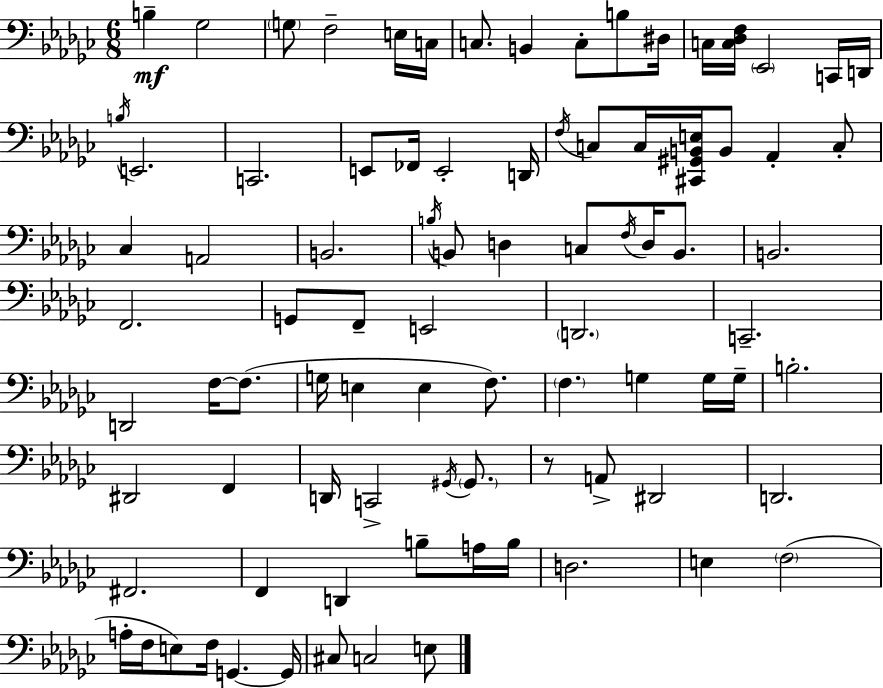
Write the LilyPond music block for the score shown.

{
  \clef bass
  \numericTimeSignature
  \time 6/8
  \key ees \minor
  b4--\mf ges2 | \parenthesize g8 f2-- e16 c16 | c8. b,4 c8-. b8 dis16 | c16 <c des f>16 \parenthesize ees,2 c,16 d,16 | \break \acciaccatura { b16 } e,2. | c,2. | e,8 fes,16 e,2-. d,16 | \acciaccatura { f16 } c8 c16 <cis, gis, b, e>16 b,8 aes,4-. c8-. | \break ces4 a,2 | b,2. | \acciaccatura { b16 } b,8 d4 c8 \acciaccatura { f16 } d16 b,8. | b,2. | \break f,2. | g,8 f,8-- e,2 | \parenthesize d,2. | c,2.-- | \break d,2 f16~ f8.( | g16 e4 e4 f8.) | \parenthesize f4. g4 g16 g16-- | b2.-. | \break dis,2 f,4 | d,16 c,2-> \acciaccatura { gis,16 } \parenthesize gis,8. | r8 a,8-> dis,2 | d,2. | \break fis,2. | f,4 d,4 b8-- a16 b16 | d2. | e4 \parenthesize f2( | \break a16-. f16 e8) f16 g,4.~ g,16 | cis8 c2 e8 | \bar "|."
}